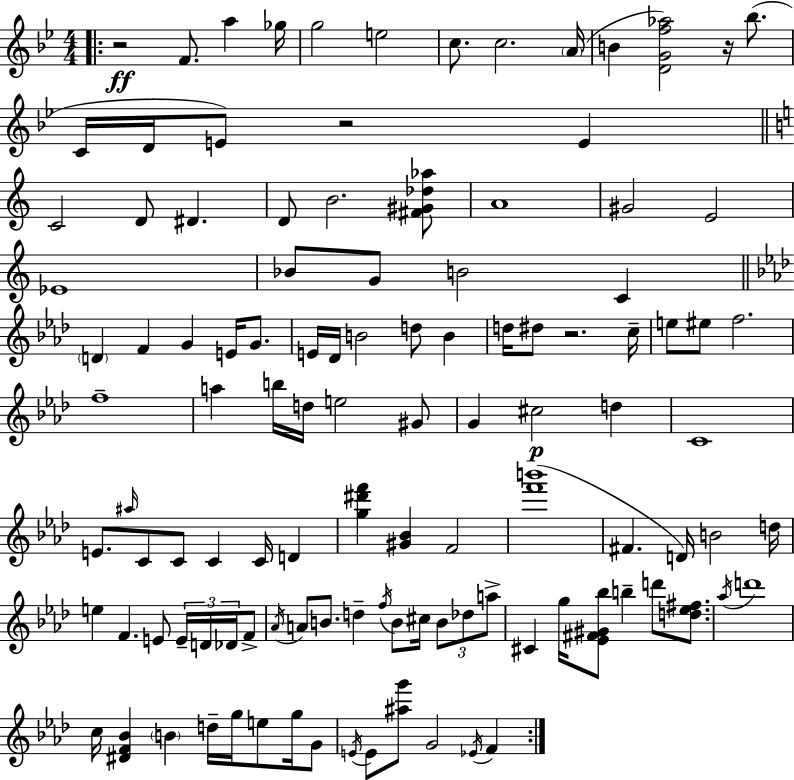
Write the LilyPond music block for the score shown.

{
  \clef treble
  \numericTimeSignature
  \time 4/4
  \key bes \major
  \repeat volta 2 { \bar ".|:" r2\ff f'8. a''4 ges''16 | g''2 e''2 | c''8. c''2. \parenthesize a'16( | b'4 <d' g' f'' aes''>2) r16 bes''8.( | \break c'16 d'16 e'8) r2 e'4 | \bar "||" \break \key c \major c'2 d'8 dis'4. | d'8 b'2. <fis' gis' des'' aes''>8 | a'1 | gis'2 e'2 | \break ees'1 | bes'8 g'8 b'2 c'4 | \bar "||" \break \key aes \major \parenthesize d'4 f'4 g'4 e'16 g'8. | e'16 des'16 b'2 d''8 b'4 | d''16 dis''8 r2. c''16-- | e''8 eis''8 f''2. | \break f''1-- | a''4 b''16 d''16 e''2 gis'8 | g'4 cis''2\p d''4 | c'1 | \break e'8. \grace { ais''16 } c'8 c'8 c'4 c'16 d'4 | <g'' dis''' f'''>4 <gis' bes'>4 f'2 | <f''' b'''>1( | fis'4. d'16) b'2 d''16 | \break e''4 f'4. e'8 \tuplet 3/2 { e'16-- d'16 des'16 } f'8-> | \acciaccatura { aes'16 } a'8 b'8. d''4-- \acciaccatura { f''16 } b'8 cis''16 \tuplet 3/2 { b'8 des''8 a''8-> } | cis'4 g''16 <ees' fis' gis' bes''>8 b''4-- d'''8 <d'' ees'' fis''>8. | \acciaccatura { aes''16 } d'''1 | \break c''16 <dis' f' bes'>4 \parenthesize b'4 d''16-- g''16 e''8 g''16 g'8 | \acciaccatura { e'16 } e'8 <ais'' g'''>8 g'2 \acciaccatura { ees'16 } f'4 | }
}